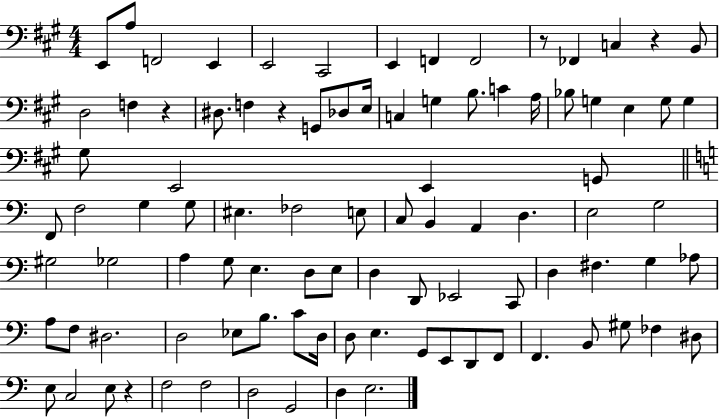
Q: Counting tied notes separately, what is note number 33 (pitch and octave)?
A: G2